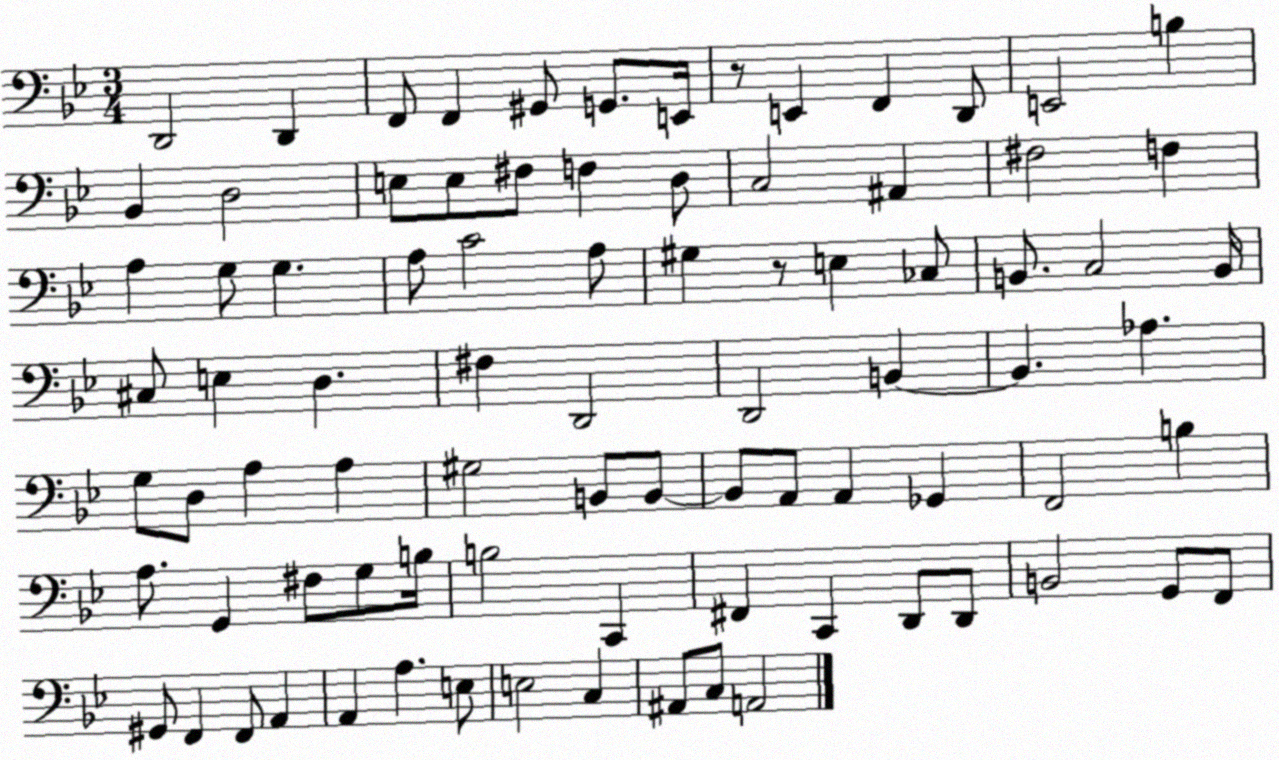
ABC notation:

X:1
T:
M:3/4
L:1/8
K:Bb clef=bass
D,,4 D,,2 | F,, F,,2 ^G,, =G,,3/2 =E,,/2 | z =E,,2 F,,2 D,, | =E,,4 =B,2 |
B,,2 D,4 | =E, =E, ^F, =F,2 D, | C,4 ^A,,2 | ^F,4 =F,2 |
A,2 G, G,3 | A, C4 A, | ^G,2 z =E,2 _C, | =B,,3/2 C,4 =B,,/2 |
^C, =E,2 D,3 | ^F,2 D,,4 | D,,4 =B,,2- | =B,,3 _A,3 |
G, D, A,2 A,2 | ^G,4 =B,, =B,,- | =B,, A,, A,,2 _G,,2 | F,,4 =B,2 |
A,3/2 G,,2 ^F, G, =B,/2 | =B,4 C,,2 | ^F,,2 C,,2 D,, D,, | =B,,4 G,, F,, |
^G,, F,,2 F,, A,,2 | A,,2 A,3 =E, | =E,4 C,2 | ^A,, C, =A,,4 |]